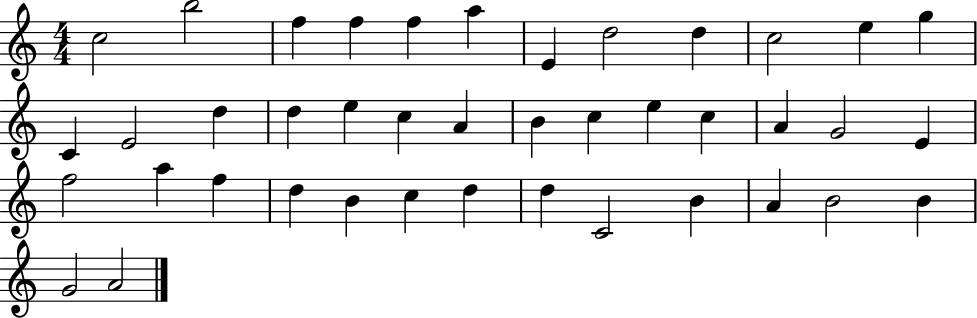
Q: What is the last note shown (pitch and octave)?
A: A4